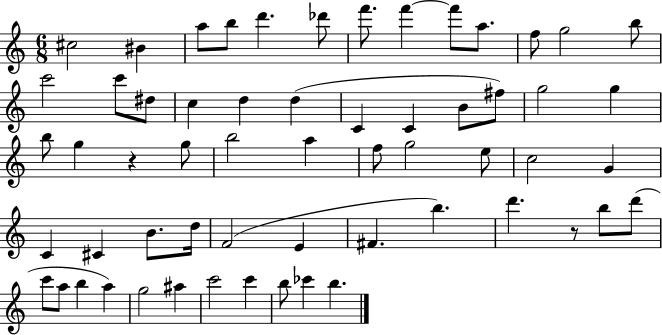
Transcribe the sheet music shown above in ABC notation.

X:1
T:
M:6/8
L:1/8
K:C
^c4 ^B2 | a b d'3 _d' | f'3/2 f'2- f' a3/2 | f g4 b |
c'4 c' ^d | c2 d2 (d2 | C2 C2 B ^f) | g4 g2 |
b g2 z2 g | b4 a2 | f g4 e | c4 G2 |
C2 ^C2 B3/2 d/2 | (F4 E2 | ^F3 b3) | d'3 z b (d' |
c' a b2 a2) | g4 ^a2 | c'4 c'2 | b _c'2 b3 |]